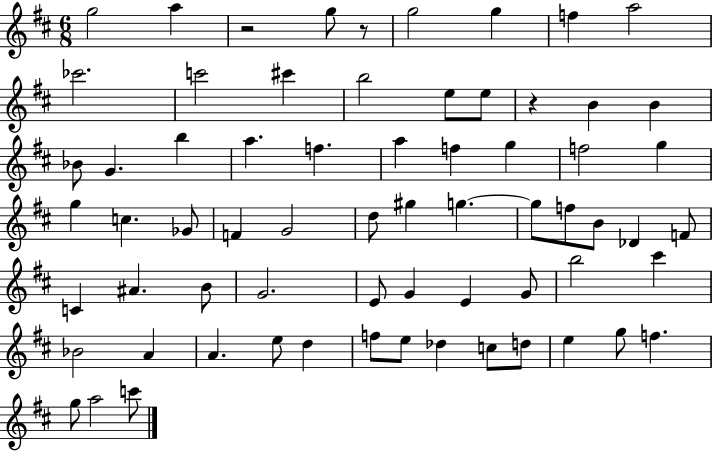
G5/h A5/q R/h G5/e R/e G5/h G5/q F5/q A5/h Cb6/h. C6/h C#6/q B5/h E5/e E5/e R/q B4/q B4/q Bb4/e G4/q. B5/q A5/q. F5/q. A5/q F5/q G5/q F5/h G5/q G5/q C5/q. Gb4/e F4/q G4/h D5/e G#5/q G5/q. G5/e F5/e B4/e Db4/q F4/e C4/q A#4/q. B4/e G4/h. E4/e G4/q E4/q G4/e B5/h C#6/q Bb4/h A4/q A4/q. E5/e D5/q F5/e E5/e Db5/q C5/e D5/e E5/q G5/e F5/q. G5/e A5/h C6/e